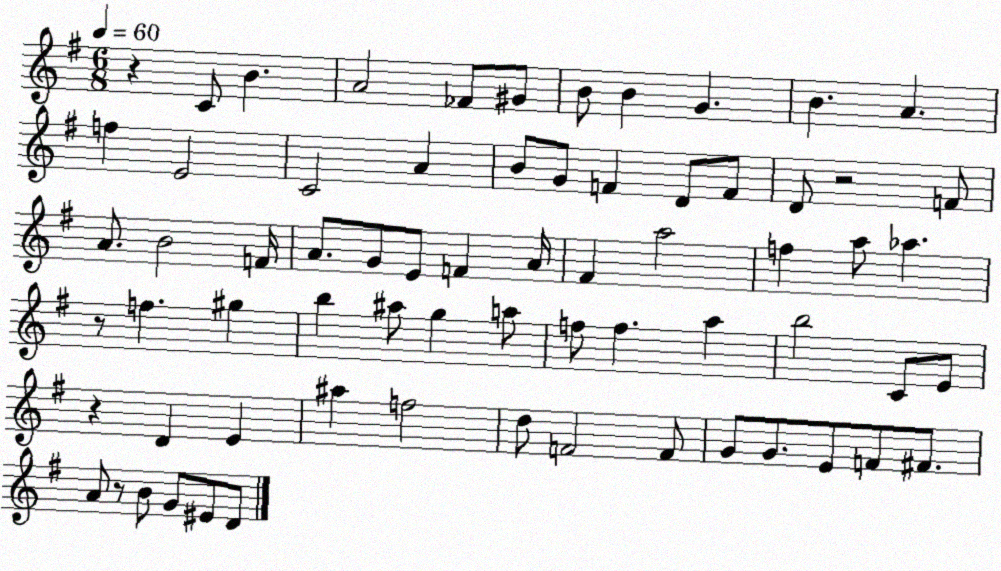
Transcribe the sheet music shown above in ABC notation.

X:1
T:
M:6/8
L:1/8
Q:1/4=60
K:G
z2 C B3 | A4 _F ^G | B B2 G3 | B3 A3 |
=f2 E4 | C4 A2 | B G =F2 D =F | D z4 =F |
A3/2 B4 =F/2 | A3/2 G E =F2 A/2 | F2 a4 | =f2 a _a3 |
z =f3 ^g2 | b2 ^a g2 =a | =f =f3 a2 | b4 C E |
z2 D2 E2 | ^a2 =f4 | d =F4 =F | G G3/2 E =F ^F3/2 |
A z B G ^E D |]